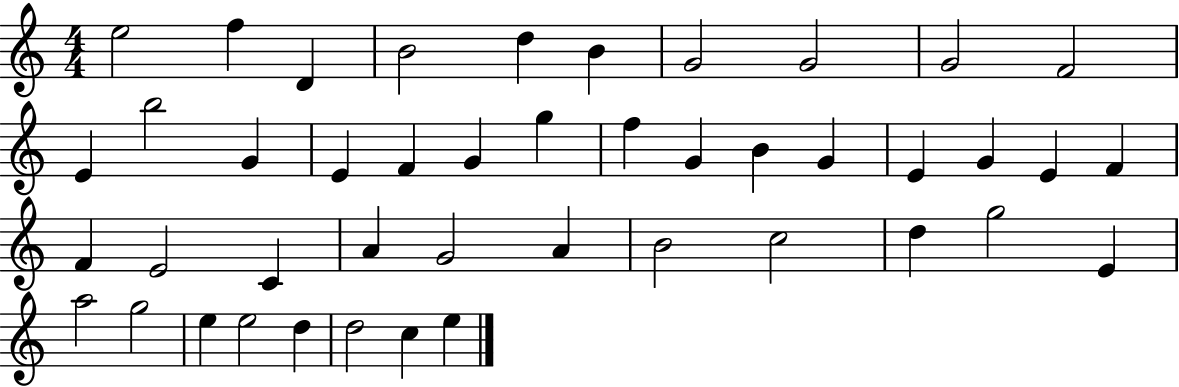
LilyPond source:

{
  \clef treble
  \numericTimeSignature
  \time 4/4
  \key c \major
  e''2 f''4 d'4 | b'2 d''4 b'4 | g'2 g'2 | g'2 f'2 | \break e'4 b''2 g'4 | e'4 f'4 g'4 g''4 | f''4 g'4 b'4 g'4 | e'4 g'4 e'4 f'4 | \break f'4 e'2 c'4 | a'4 g'2 a'4 | b'2 c''2 | d''4 g''2 e'4 | \break a''2 g''2 | e''4 e''2 d''4 | d''2 c''4 e''4 | \bar "|."
}